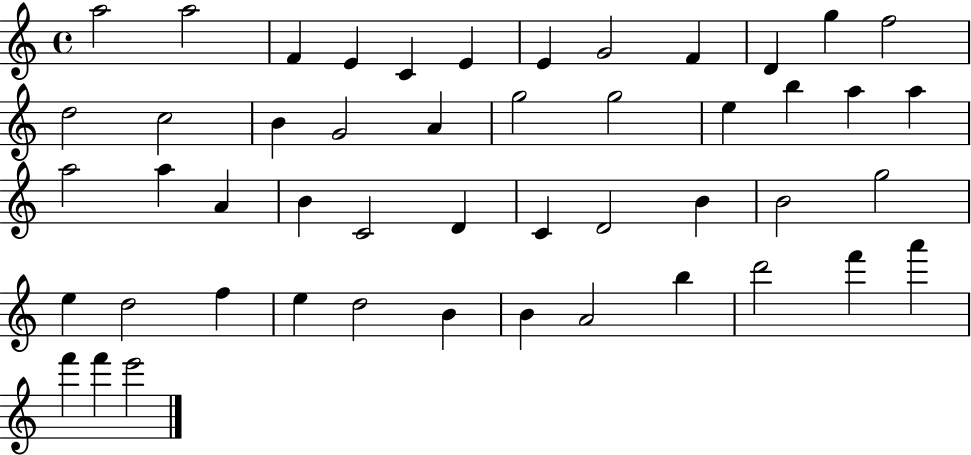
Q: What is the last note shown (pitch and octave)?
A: E6